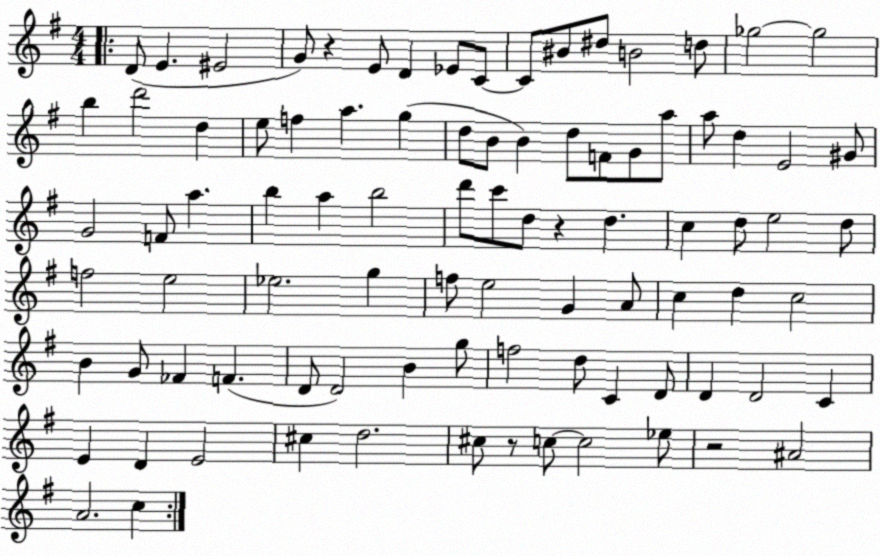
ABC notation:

X:1
T:
M:4/4
L:1/8
K:G
|: (D E3 ^E4 | G) z2 E D2 _E C- | C ^B ^d =B4 =d | _g4- _g4 |
b2 d'4 d2 | e =f2 a3 (g2 | d B B2) d =F G a | a d2 E4 ^G |
G4 =F a3 | b2 a2 b4 | d' c' d z2 d3 | c2 d e4 d |
=f4 e4 | _e6 g2 | =f e4 G2 A | c2 d2 c4 |
B2 G _F2 (=F3 | D D4) B2 g | =f4 d C2 D | D2 D4 C2 |
E2 D2 E4 | ^c2 d6 | ^c z =c- =c4 _e | z4 ^A4 |
A6 c2 :|